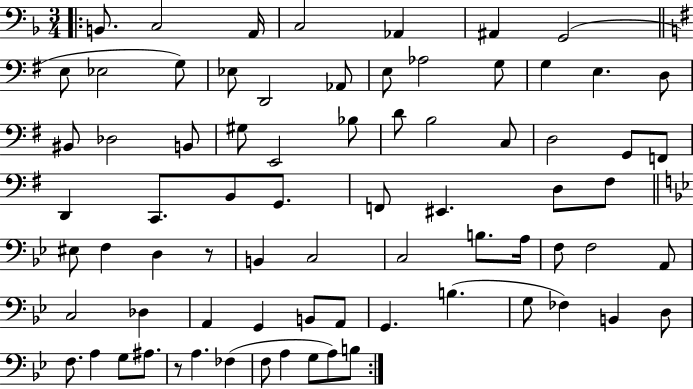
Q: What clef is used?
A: bass